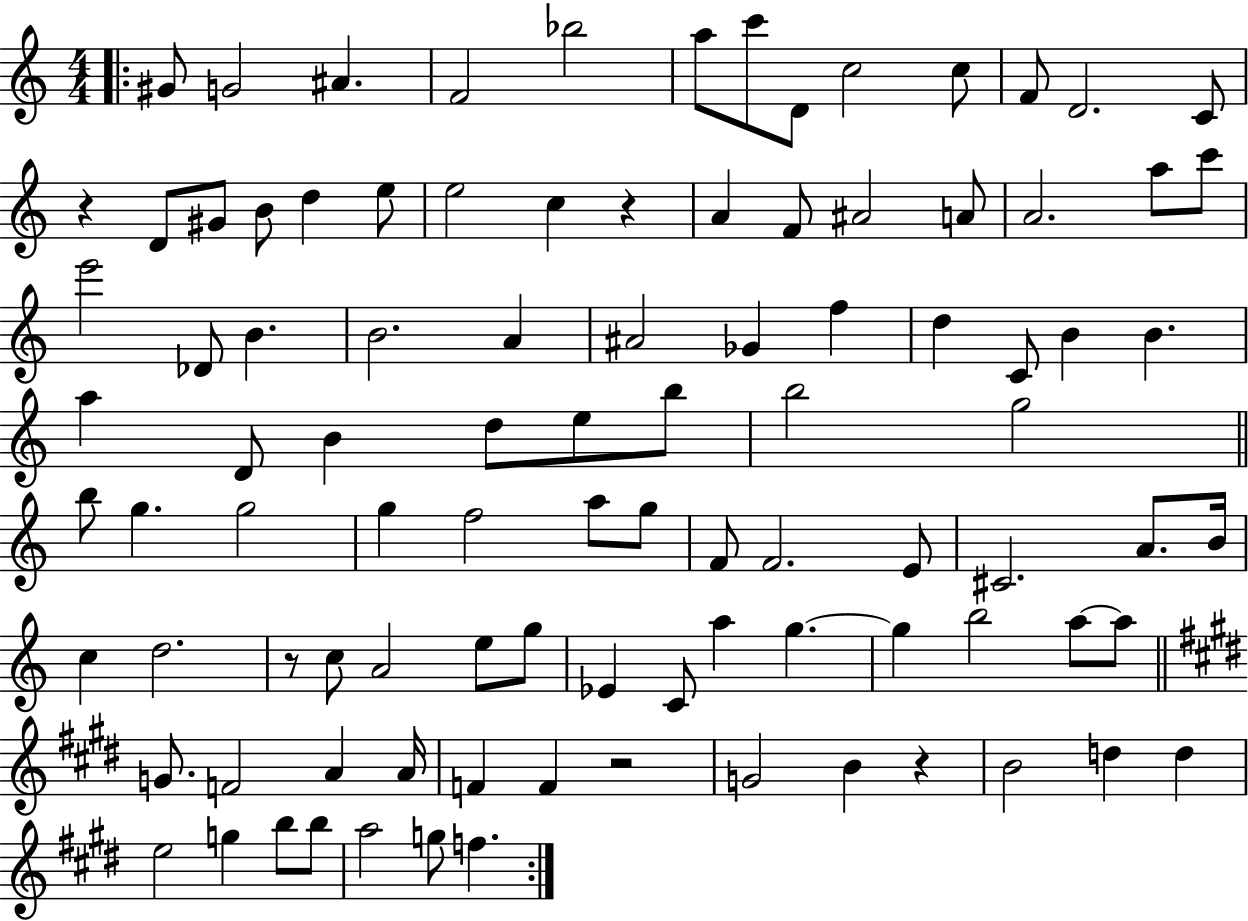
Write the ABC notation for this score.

X:1
T:
M:4/4
L:1/8
K:C
|: ^G =G4 ^A3 | F4 _b4 | a c' D c4 c | F D6 C |
z2 D ^G B d2 e | e4 c2 z2 | A2 F ^A4 =A | A6 a c' |
e'4 _D B3 | B6 A2 | ^A4 _G2 f2 | d2 C B2 B3 |
a2 D B2 d e b | b4 g4 ||
K:C
b g3 g4 | g2 f4 a g | F F6 E | ^C6 A3/2 B/2 |
c2 d6 | z c A4 e g | _E2 C a2 g3- | g2 b4 a- a ||
K:E
=G3/2 =F4 A2 A/2 | =F2 =F2 z4 | =G4 B2 z2 | B4 =d2 =d2 |
e4 =g2 b b | a4 =g =f3 :|